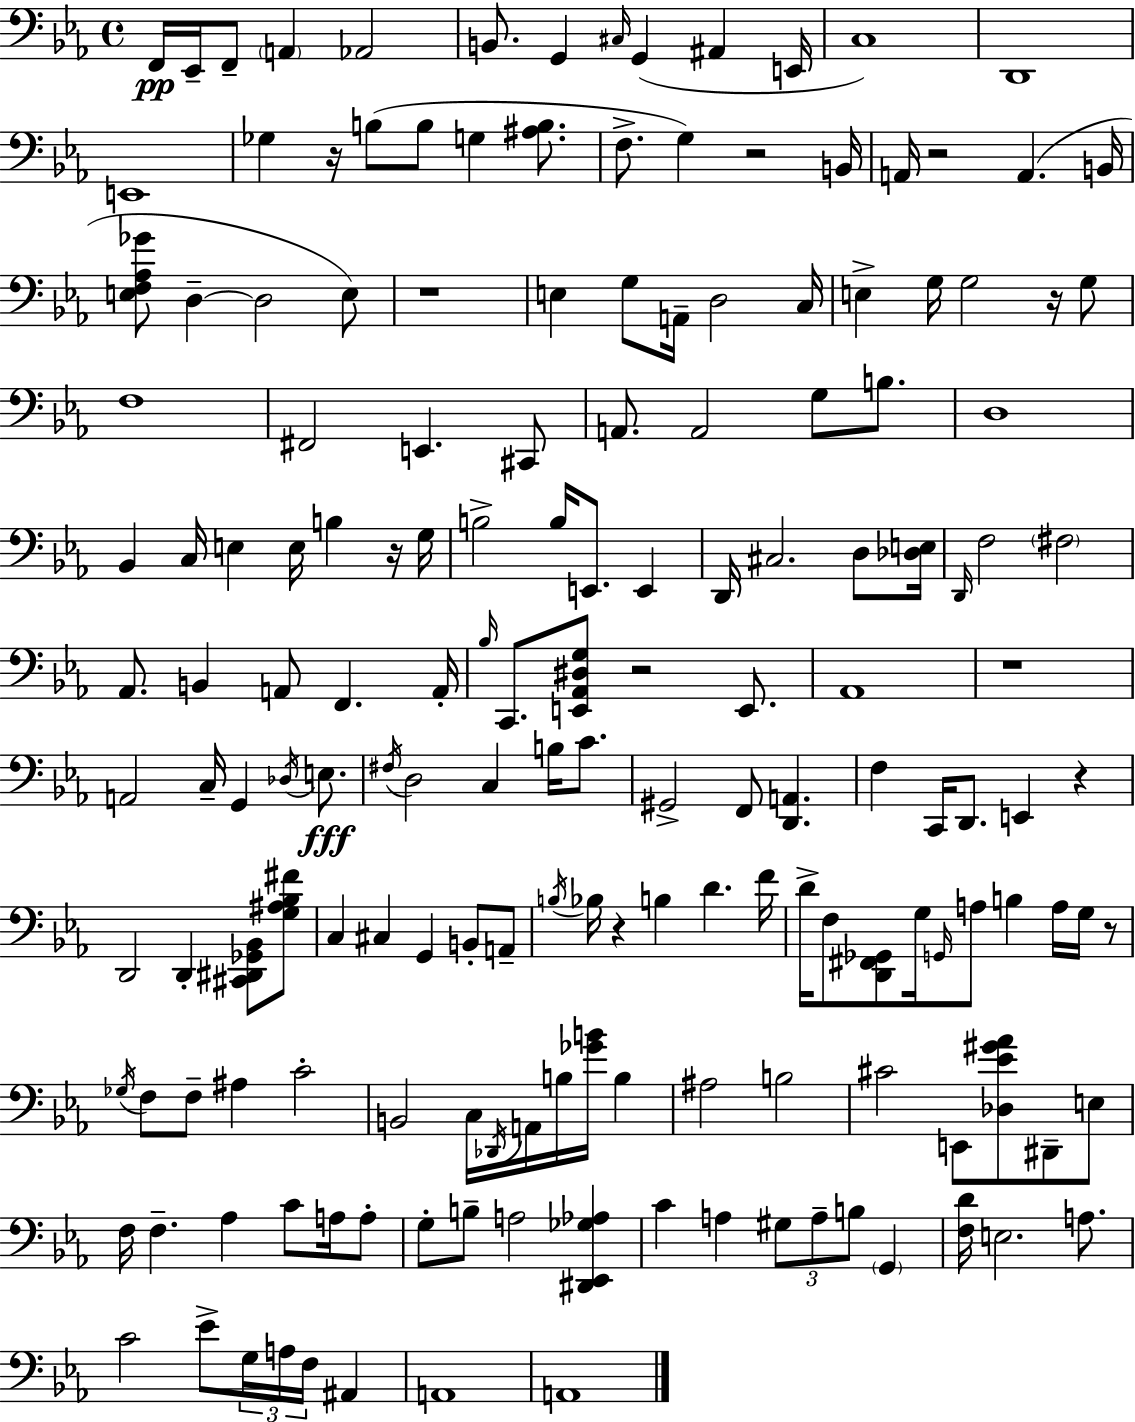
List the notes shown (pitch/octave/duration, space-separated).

F2/s Eb2/s F2/e A2/q Ab2/h B2/e. G2/q {C#3/s} G2/q A#2/q E2/s C3/w D2/w E2/w Gb3/q R/s B3/e B3/e G3/q [A#3,B3]/e. F3/e. G3/q R/h B2/s A2/s R/h A2/q. B2/s [E3,F3,Ab3,Gb4]/e D3/q D3/h E3/e R/w E3/q G3/e A2/s D3/h C3/s E3/q G3/s G3/h R/s G3/e F3/w F#2/h E2/q. C#2/e A2/e. A2/h G3/e B3/e. D3/w Bb2/q C3/s E3/q E3/s B3/q R/s G3/s B3/h B3/s E2/e. E2/q D2/s C#3/h. D3/e [Db3,E3]/s {D2/s} F3/h F#3/h Ab2/e. B2/q A2/e F2/q. A2/s {Bb3/s} C2/e. [E2,Ab2,D#3,G3]/e R/h E2/e. Ab2/w R/w A2/h C3/s G2/q {Db3/s} E3/e. {F#3/s} D3/h C3/q B3/s C4/e. G#2/h F2/e [D2,A2]/q. F3/q C2/s D2/e. E2/q R/q D2/h D2/q [C#2,D#2,Gb2,Bb2]/e [G3,A#3,Bb3,F#4]/e C3/q C#3/q G2/q B2/e A2/e {B3/s} Bb3/s R/q B3/q D4/q. F4/s D4/s F3/e [D2,F#2,Gb2]/e G3/s {G2/s} A3/e B3/q A3/s G3/s R/e {Gb3/s} F3/e F3/e A#3/q C4/h B2/h C3/s {Db2/s} A2/s B3/s [Gb4,B4]/s B3/q A#3/h B3/h C#4/h E2/e [Db3,Eb4,G#4,Ab4]/e D#2/e E3/e F3/s F3/q. Ab3/q C4/e A3/s A3/e G3/e B3/e A3/h [D#2,Eb2,Gb3,Ab3]/q C4/q A3/q 3(G#3/e A3/e B3/e) G2/q [F3,D4]/s E3/h. A3/e. C4/h Eb4/e 3(G3/s A3/s F3/s) A#2/q A2/w A2/w